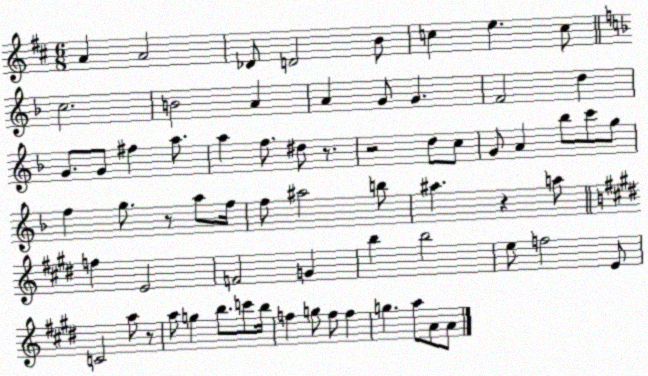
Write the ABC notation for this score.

X:1
T:
M:6/8
L:1/8
K:D
A2 A4 | _D =D4 B | =c2 e3 =c ||
K:F
c6 | =B4 A2 | A2 G G3 | F4 d2 |
G3/2 G ^f2 a3/2 | a2 f3/2 ^d z3/2 | z4 d c | G A2 b c' g |
f2 g3/2 z a f/2 | f ^a4 =b | ^a3 z2 =a ||
K:E
=f2 E4 | =F4 =G2 | b2 b4 | e =f4 E |
=C4 a z | a =g2 b3/2 =c' b/2 | =f2 =g =f =f2 | =g3 a A A |]